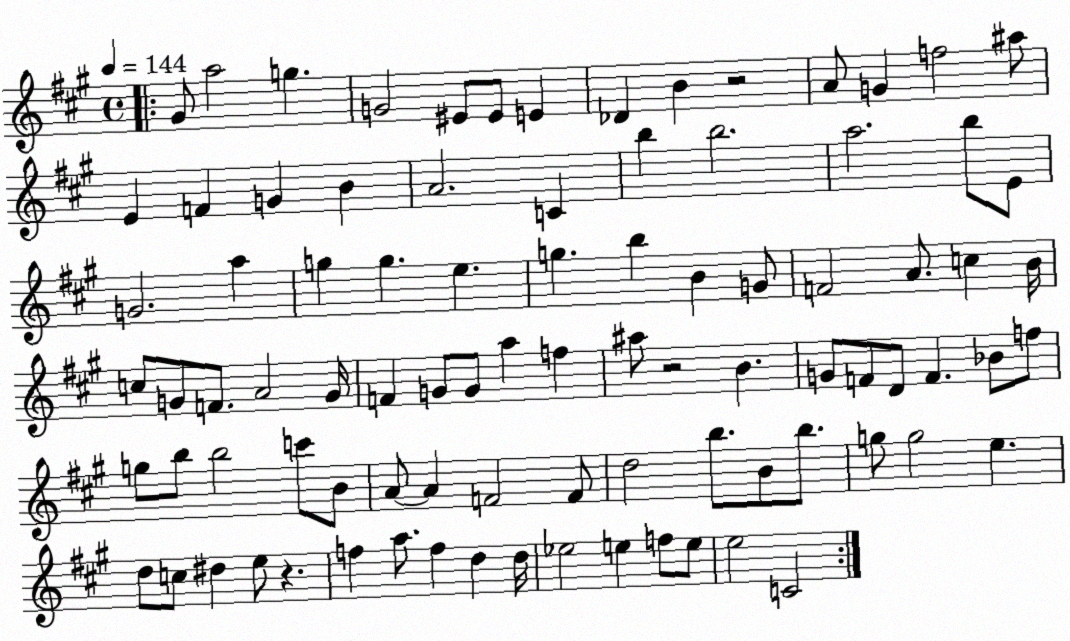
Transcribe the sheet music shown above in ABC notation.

X:1
T:
M:C
L:1/8
Q:1/4=144
K:A
|: G a4 =g3 | =G4 ^E ^E =E2 | _D2 B2 z4 | A =G2 =f4 ^a |
E2 =F2 =G2 B2 | A6 =C2 | b2 b6 | a6 b E |
=G6 a2 | =g2 =g3 e3 | =g3 b2 B2 =G | =F4 A3/2 =c2 B/2 |
=c =G =F3/2 A4 =G/2 | =F2 =G =G a2 =f2 | ^a z4 B3 | =G =F D =F3 _B =f |
=g b b4 =c' B | A- A2 =F4 =F | d4 b3/2 B b3/2 | =g =g4 e3 |
d =c ^d2 e z3 | =f2 a3/2 =f2 d2 d/2 | _e4 =e2 =f =e | e4 =C4 :|